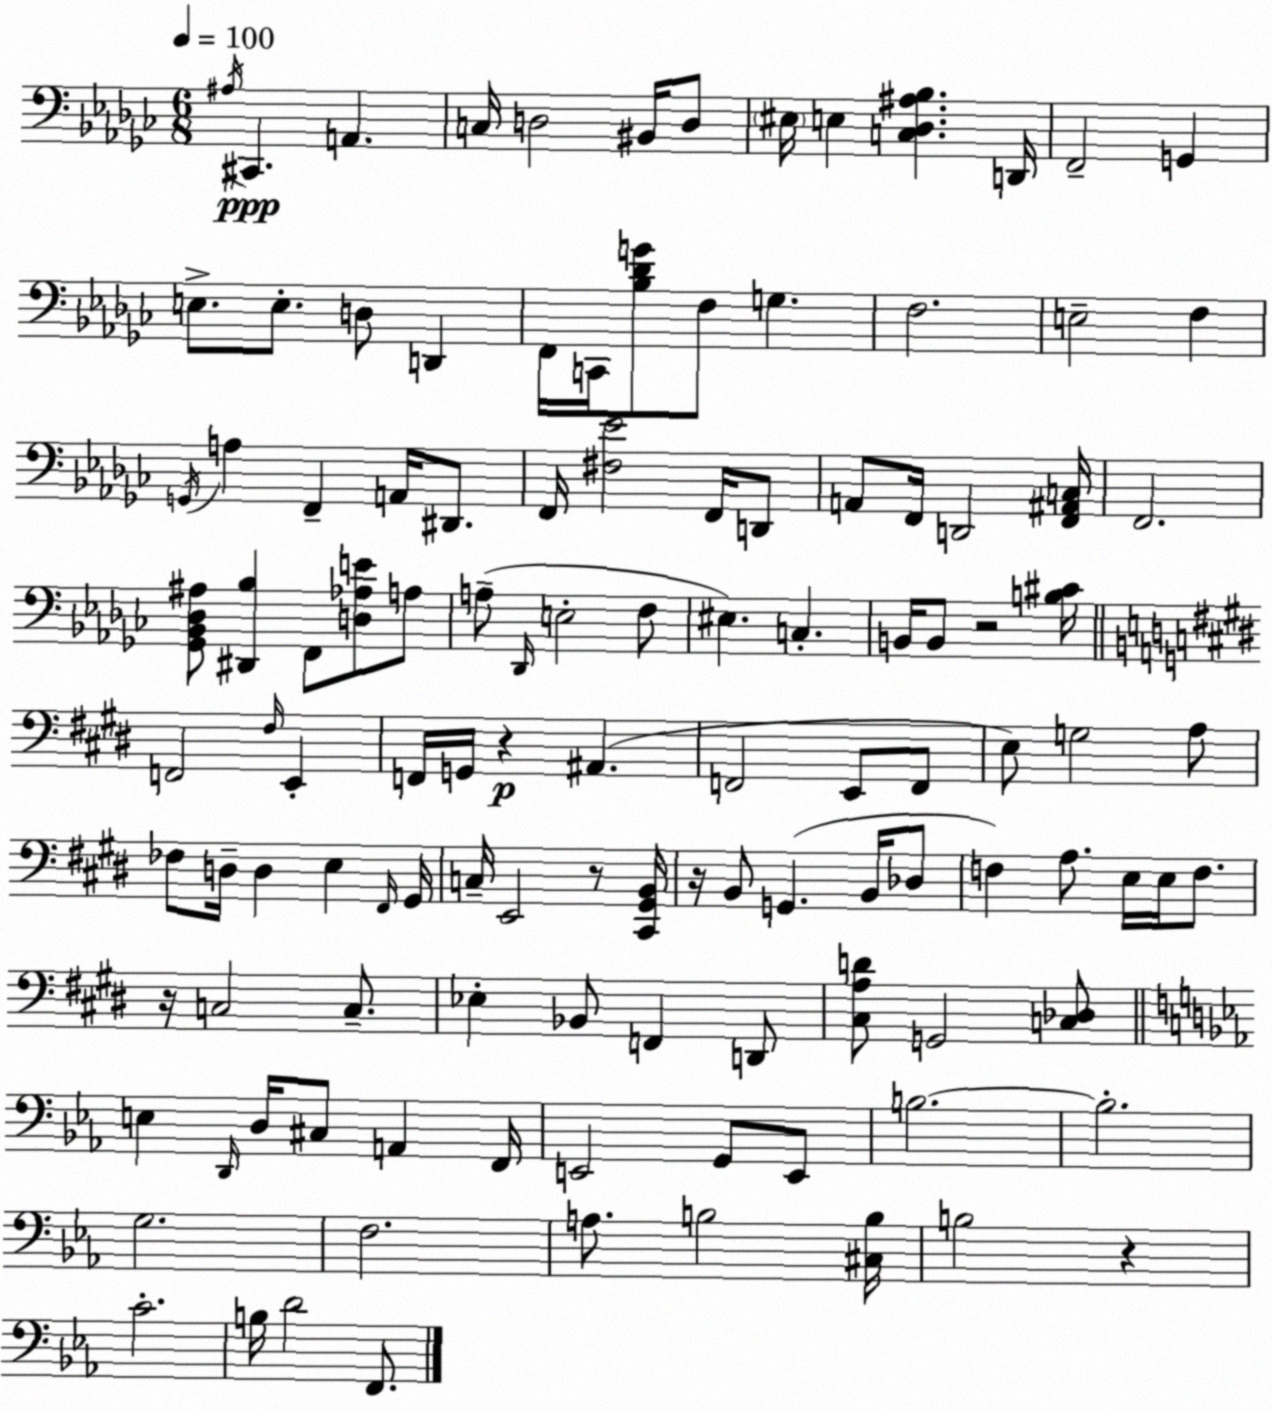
X:1
T:
M:6/8
L:1/8
Q:1/4=100
K:Ebm clef=bass
{/^A,/2} !ppp!^C,,3 =A,,3 | =C,/2 =D,4 ^B,,/2 =D, | ^E,/2 =E,2 [=C,D,^A,B,]3 =D,,/2 | !tenuto!F,,4 =G,,2 |
!accent!=E,3/2 .=E,3/2 =D, =D,,2 | F,,/2 =C,,/2 [B,D=G] F, =G,3 | F,6 | !tenuto!=E,4 F,2 |
{/=G,,/2} =A,2 !tenuto!F,,2 =A,,/2 ^D,,3/2 | F,,/2 [^F,E]4 =F,,/2 =D,, | =A,, F,,/2 =D,,4 [F,,^A,,=C,]/2 | F,,6 |
[G,,B,,D,^A,] [^D,,B,]2 F,, [=D,_A,=E] =A, | (!tenuto!=A, {D,,/2} .=E,4 F, | ^E,3) .=C,3 | =B,,/2 =B,, z4 [=B,^C]/2 ||
K:E clef=bass
=F,,4 {^F,/2} .E,,2 | =F,,/2 =G,,/2 !p!z2 (^A,,3 | =F,,4 E,, =F,, | E,) =G,4 A, |
_F, !tenuto!=D,/2 =D,2 E,2 {^F,,/2} G,,/2 | !tenuto!=C,/2 E,,4 z [^C,,G,,B,,]/2 | z/2 B,, (=G,,3 B,,/2 _D, | =F,2) A,3/2 E,/2 E,/2 =F,3/2 |
z/2 =C,4 !tenuto!=C,3/2 | ._E,2 _B,, =F,,2 =D,, | [C,A,=D] =G,,4 [=C,_D,] ||
K:Eb clef=bass
=E,2 {D,,/2} D,/2 ^C, =A,,2 F,,/2 | =E,,4 G,, =E,, | =B,6- | .=B,6 |
G,6 | F,6 | =A,3/2 =B,4 [^C,=B,]/2 | =B,4 z2 |
.C6 | =B,/2 D4 F,,3/2 |]